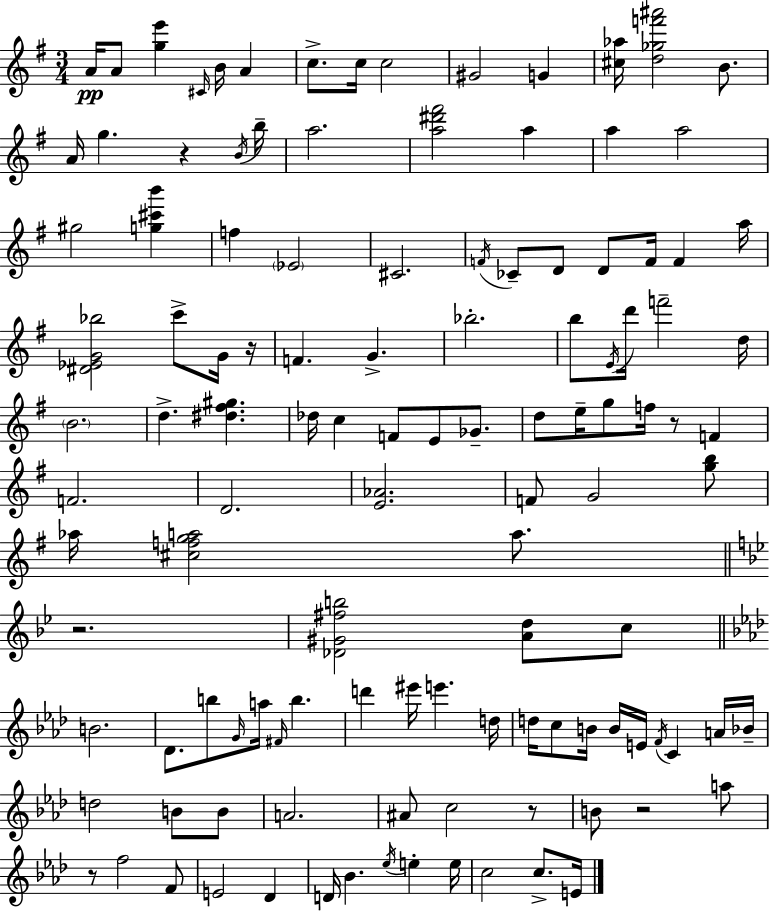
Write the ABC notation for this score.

X:1
T:
M:3/4
L:1/8
K:Em
!pp!A/2 A [ge']2 {^C/2} B/2 A2 | !accent!c3/2 c/2 c4 | ^G4 =G2 | [^c_a]/2 [d_g=f'^a']4 B3/2 |
A/2 g3 z2 {/B/2} !tenuto!b/2 | a6 | [a^d'f']4 a2 | a2 a4 |
^g4 [=g^c'b']2 | =f2 _E4 | ^C6 | {/=F/2} !tenuto!_C D D =F/2 =F2 a/2 |
[^D_EG_b]4 !accent!c' G/2 z/2 | =F3 !accent!G3 | ._b6 | b {/E/2} d'/2 !tenuto!=f'4 d/2 |
B6 | !accent!d3 [^df^g]3 | _d/2 c2 =F E !tenuto!_G3/2 | d !tenuto!e/2 g =f/2 z =F2 |
=F6 | D6 | [E_A]6 | =F G4 [gb] |
_a/2 [^c=fg=a]4 =a3/2 ||
K:Bb
z6 | [_D^G^f=b]4 [A=d] c ||
K:Ab
=B6 | D3/2 =b {G/2} =a/2 {^F/2} =b3 | =d'2 ^e'/2 =e'3 =d/2 | =d/2 c =B/2 =B/2 =E/2 {/F/2} C2 =A/2 !tenuto!_B/2 |
=d4 =B =B | =A6 | ^A c4 z | =B z4 =a |
z f4 F | =E4 D2 | =D/2 B3 {/e/2} .=e2 =e/2 | c4 !accent!c3/2 =E/2 |]